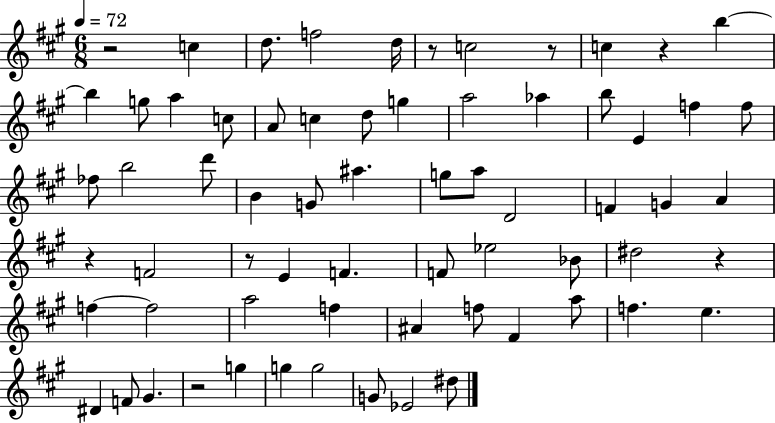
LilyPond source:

{
  \clef treble
  \numericTimeSignature
  \time 6/8
  \key a \major
  \tempo 4 = 72
  r2 c''4 | d''8. f''2 d''16 | r8 c''2 r8 | c''4 r4 b''4~ | \break b''4 g''8 a''4 c''8 | a'8 c''4 d''8 g''4 | a''2 aes''4 | b''8 e'4 f''4 f''8 | \break fes''8 b''2 d'''8 | b'4 g'8 ais''4. | g''8 a''8 d'2 | f'4 g'4 a'4 | \break r4 f'2 | r8 e'4 f'4. | f'8 ees''2 bes'8 | dis''2 r4 | \break f''4~ f''2 | a''2 f''4 | ais'4 f''8 fis'4 a''8 | f''4. e''4. | \break dis'4 f'8 gis'4. | r2 g''4 | g''4 g''2 | g'8 ees'2 dis''8 | \break \bar "|."
}